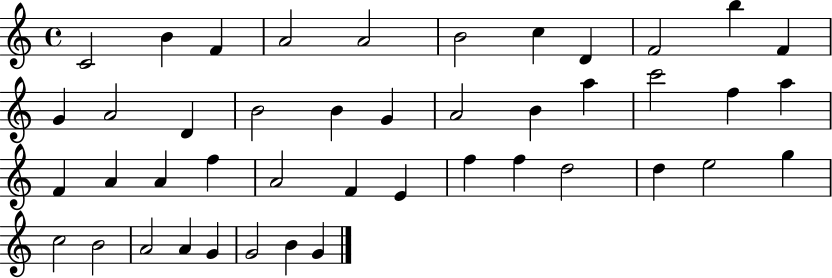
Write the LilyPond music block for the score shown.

{
  \clef treble
  \time 4/4
  \defaultTimeSignature
  \key c \major
  c'2 b'4 f'4 | a'2 a'2 | b'2 c''4 d'4 | f'2 b''4 f'4 | \break g'4 a'2 d'4 | b'2 b'4 g'4 | a'2 b'4 a''4 | c'''2 f''4 a''4 | \break f'4 a'4 a'4 f''4 | a'2 f'4 e'4 | f''4 f''4 d''2 | d''4 e''2 g''4 | \break c''2 b'2 | a'2 a'4 g'4 | g'2 b'4 g'4 | \bar "|."
}